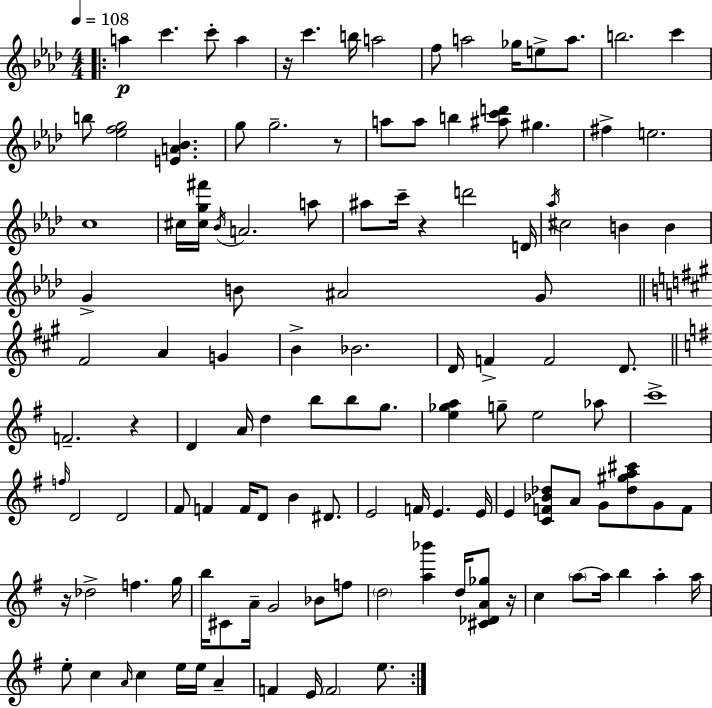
X:1
T:
M:4/4
L:1/8
Q:1/4=108
K:Ab
|: !p!=a2 c'3 .c' =a2 | z/2 c'3 =b/2 =a4 | f =a4 _g/2 !accent!=e =a3/2 | =b6 c'2 |
=b [efg]4 [=E=A_B]3 | g !tenuto!g6 z | =a =a =b2 [^ac'=d'] ^g3 | !accent!^f2 =e6 |
c8 | ^c/2 [^cg^f']/2 {/B/2} =A6 =a | ^a !tenuto!c'/2 z2 =d'4 =D/2 | {/a/2} ^c4 =B2 =B2 |
!accent!G2 =B ^A4 G ||
K:A
F4 A2 =G2 | !accent!B2 _B6 | D/2 !accent!=F2 =F4 D3/2 ||
K:G
!tenuto!=F6 z2 | D2 A/2 d2 b b g3/2 | [e_ga]2 !tenuto!=g e4 _a | !accent!c'8 |
{=f/2} D4 D4 | F =F2 =F/2 D B2 ^D3/2 | E4 =F/2 E3 E/2 | E2 [C=F_B_d] A G [_d^ga^c'] =G =F |
z/2 !accent!_d4 =f3 g/2 | b/2 ^C !tenuto!A/2 G4 _B =f | d4 [a_b']2 d/2 [^C_DA_g] z/2 | c2 a- a/2 b2 .a2 a/2 |
.e c2 {A/2} c2 e/2 e/2 !tenuto!A2 | =F2 E/2 =F4 e3/2 :|